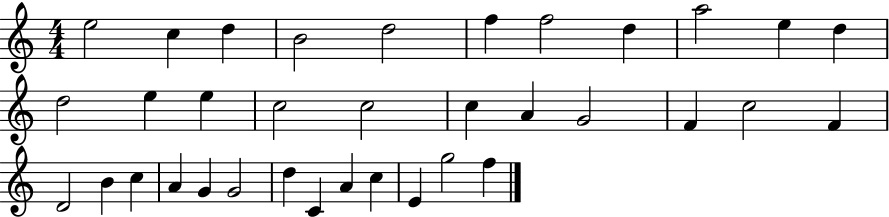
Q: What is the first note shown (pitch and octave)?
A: E5